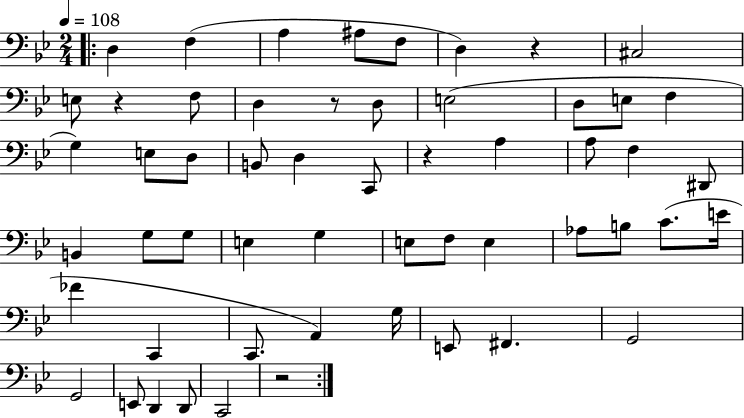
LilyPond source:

{
  \clef bass
  \numericTimeSignature
  \time 2/4
  \key bes \major
  \tempo 4 = 108
  \repeat volta 2 { \bar ".|:" d4 f4( | a4 ais8 f8 | d4) r4 | cis2 | \break e8 r4 f8 | d4 r8 d8 | e2( | d8 e8 f4 | \break g4) e8 d8 | b,8 d4 c,8 | r4 a4 | a8 f4 dis,8 | \break b,4 g8 g8 | e4 g4 | e8 f8 e4 | aes8 b8 c'8.( e'16 | \break fes'4 c,4 | c,8. a,4) g16 | e,8 fis,4. | g,2 | \break g,2 | e,8 d,4 d,8 | c,2 | r2 | \break }
}